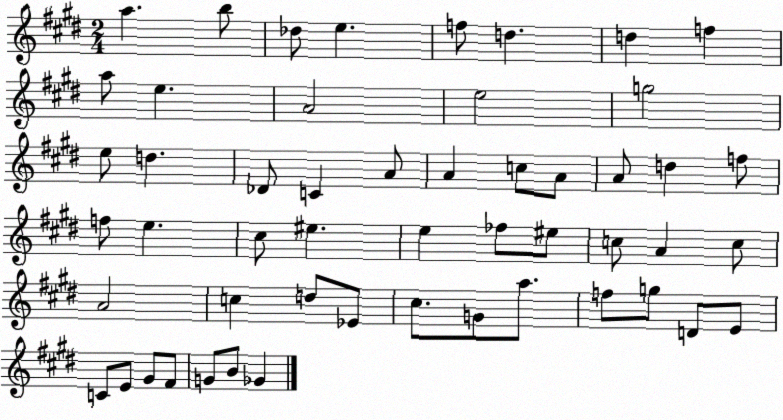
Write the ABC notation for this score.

X:1
T:
M:2/4
L:1/8
K:E
a3 b | _d e3 | =f =d3 | =d2 =f2 |
a e3 | A4 | e4 | =g4 |
e =d3 | _D =C2 A | A2 =c A | A =d2 =f |
=f e3 | c ^e3 | e2 _f ^e | =c A2 =c |
A4 | =c2 =d _E | c3/2 =G a3/2 | =f =g =D E |
=C E G F | =G B _G2 |]